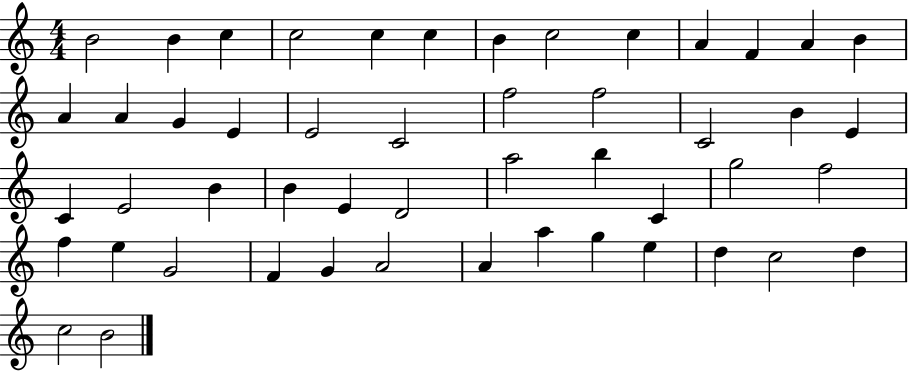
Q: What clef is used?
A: treble